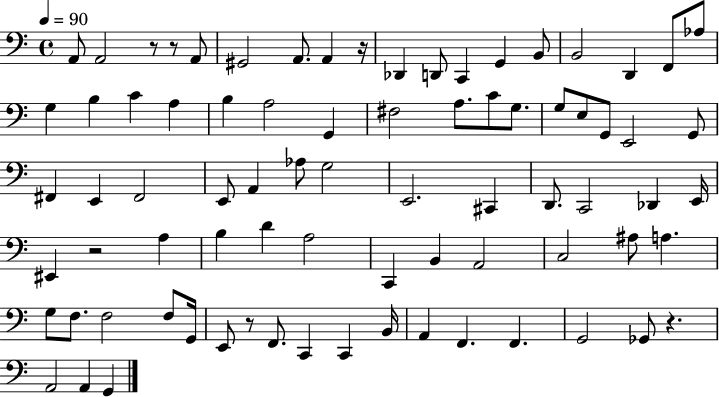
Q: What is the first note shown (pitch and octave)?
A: A2